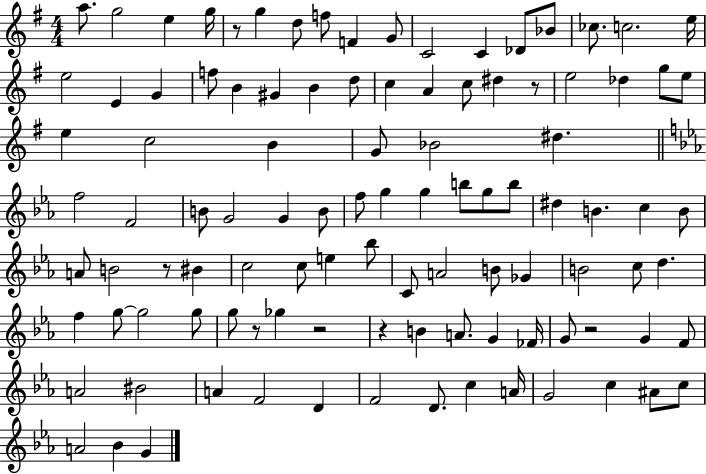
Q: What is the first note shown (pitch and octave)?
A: A5